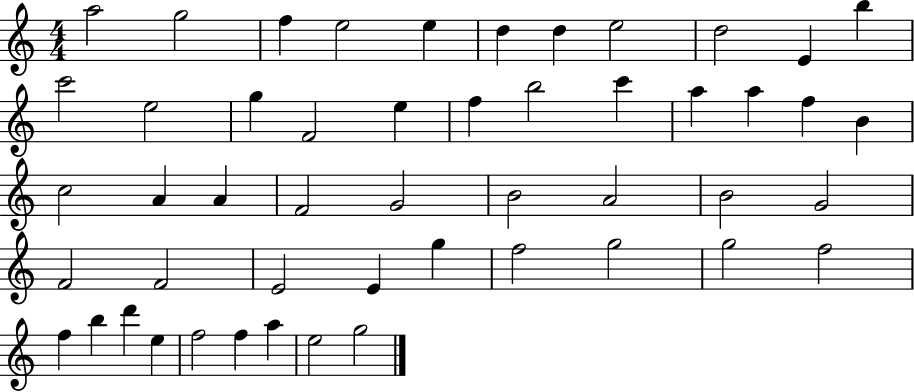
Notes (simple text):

A5/h G5/h F5/q E5/h E5/q D5/q D5/q E5/h D5/h E4/q B5/q C6/h E5/h G5/q F4/h E5/q F5/q B5/h C6/q A5/q A5/q F5/q B4/q C5/h A4/q A4/q F4/h G4/h B4/h A4/h B4/h G4/h F4/h F4/h E4/h E4/q G5/q F5/h G5/h G5/h F5/h F5/q B5/q D6/q E5/q F5/h F5/q A5/q E5/h G5/h